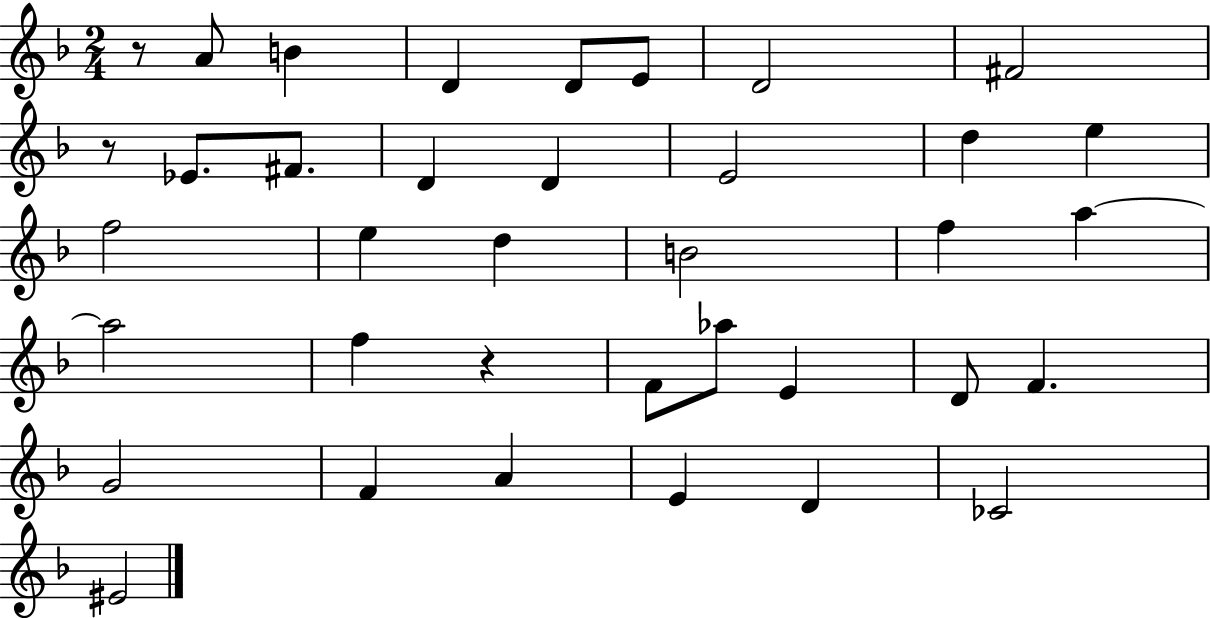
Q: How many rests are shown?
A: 3